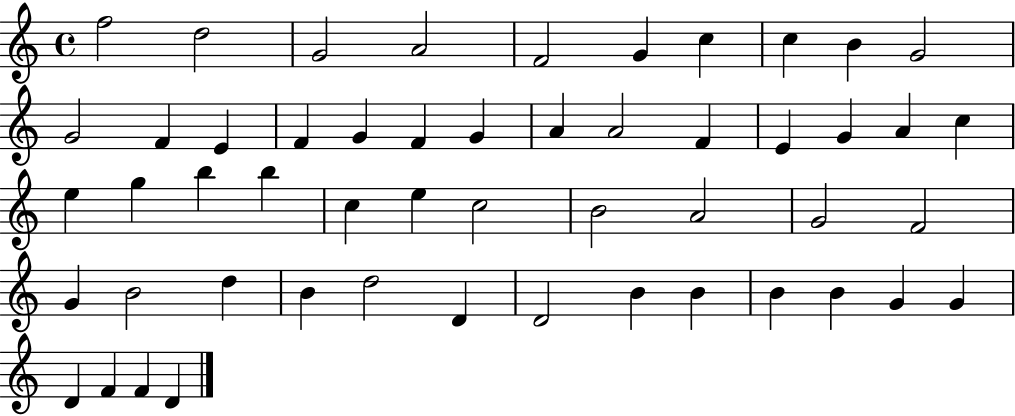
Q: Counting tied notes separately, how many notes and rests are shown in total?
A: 52